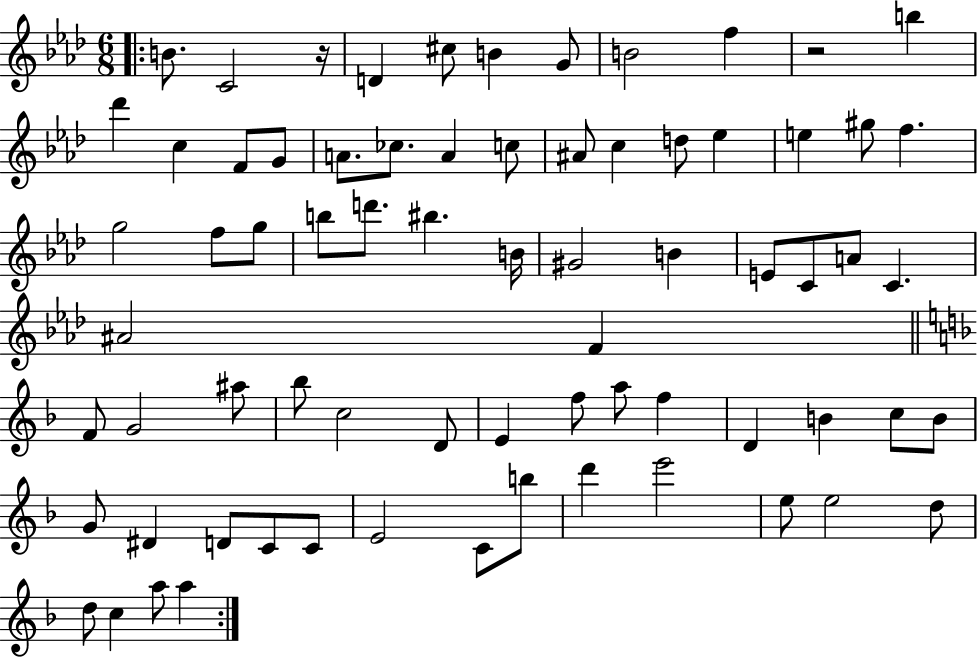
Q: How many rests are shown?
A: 2